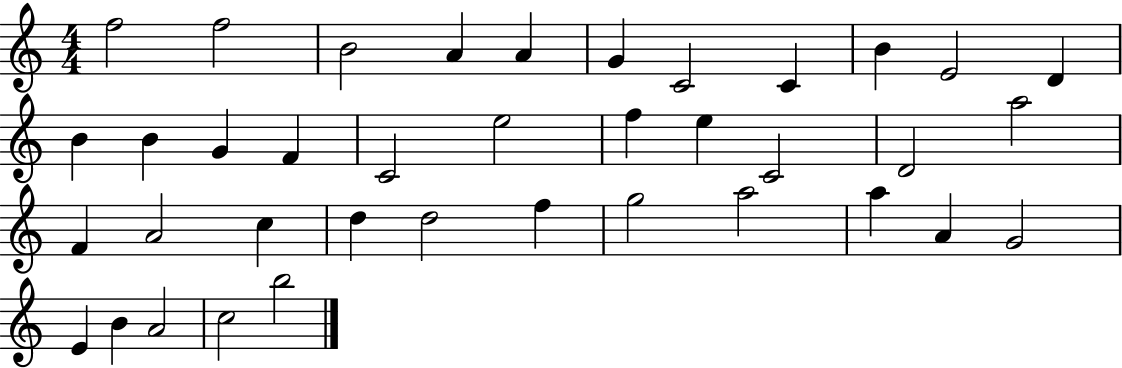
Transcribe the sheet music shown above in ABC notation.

X:1
T:
M:4/4
L:1/8
K:C
f4 f4 | B4 A2 A2 | G2 C4 C2 | B2 E4 D2 |
B2 B2 G2 F2 | C4 e4 | f2 e2 C4 | D4 a4 |
F2 A4 c2 | d2 d4 f2 | g4 a4 | a2 A2 G4 |
E2 B2 A4 | c4 b4 |]